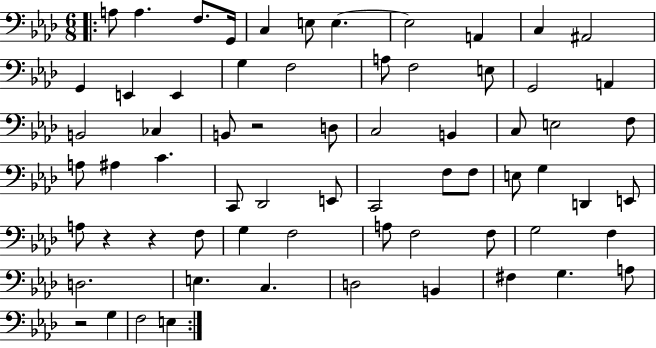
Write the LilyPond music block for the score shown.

{
  \clef bass
  \numericTimeSignature
  \time 6/8
  \key aes \major
  \repeat volta 2 { \bar ".|:" a8 a4. f8. g,16 | c4 e8 e4.~ | e2 a,4 | c4 ais,2 | \break g,4 e,4 e,4 | g4 f2 | a8 f2 e8 | g,2 a,4 | \break b,2 ces4 | b,8 r2 d8 | c2 b,4 | c8 e2 f8 | \break a8 ais4 c'4. | c,8 des,2 e,8 | c,2 f8 f8 | e8 g4 d,4 e,8 | \break a8 r4 r4 f8 | g4 f2 | a8 f2 f8 | g2 f4 | \break d2. | e4. c4. | d2 b,4 | fis4 g4. a8 | \break r2 g4 | f2 e4 | }
}